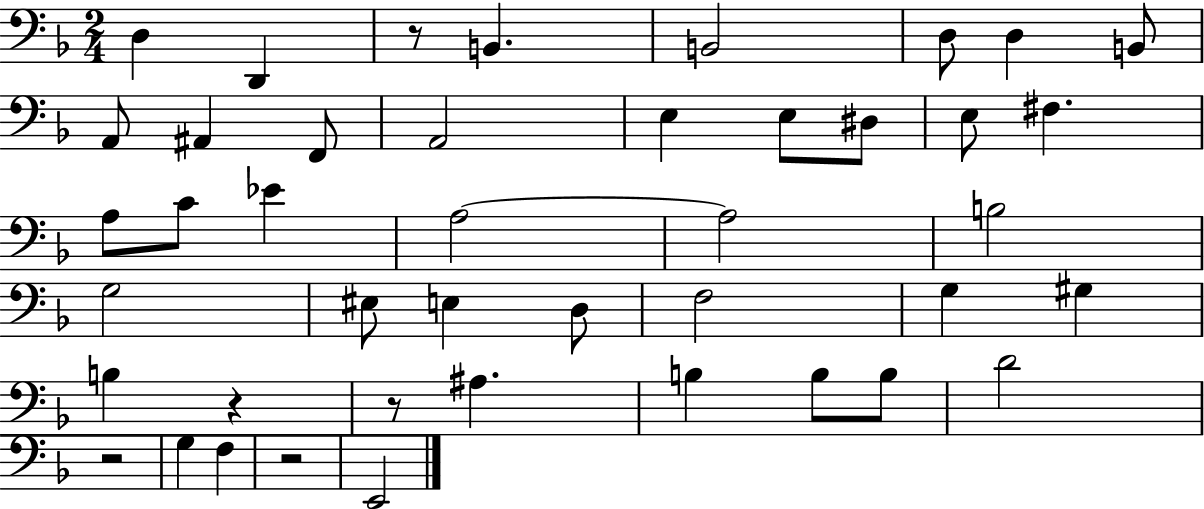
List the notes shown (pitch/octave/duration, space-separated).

D3/q D2/q R/e B2/q. B2/h D3/e D3/q B2/e A2/e A#2/q F2/e A2/h E3/q E3/e D#3/e E3/e F#3/q. A3/e C4/e Eb4/q A3/h A3/h B3/h G3/h E#3/e E3/q D3/e F3/h G3/q G#3/q B3/q R/q R/e A#3/q. B3/q B3/e B3/e D4/h R/h G3/q F3/q R/h E2/h